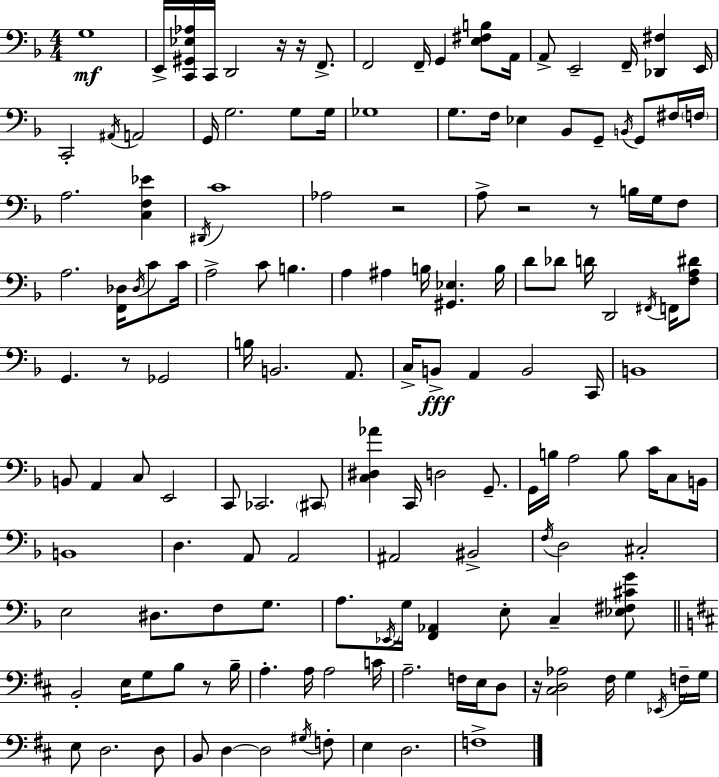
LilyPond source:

{
  \clef bass
  \numericTimeSignature
  \time 4/4
  \key d \minor
  g1\mf | e,16-> <c, gis, ees aes>16 c,16 d,2 r16 r16 f,8.-> | f,2 f,16-- g,4 <e fis b>8 a,16 | a,8-> e,2-- f,16-- <des, fis>4 e,16 | \break c,2-. \acciaccatura { ais,16 } a,2 | g,16 g2. g8 g16 | ges1 | g8. f16 ees4 bes,8 g,8-- \acciaccatura { b,16 } g,8 fis16 \parenthesize f16 | \break a2. <c f ees'>4 | \acciaccatura { dis,16 } c'1 | aes2 r2 | a8-> r2 r8 b16 g16 f8 | \break a2. <f, des>16 \acciaccatura { des16 } c'8 c'16 | a2-> c'8 b4. | a4 ais4 b16 <gis, ees>4. b16 | d'8 des'8 d'16 d,2 \acciaccatura { fis,16 } f,16 <f a dis'>8 | \break g,4. r8 ges,2 | b16 b,2. a,8. | c16-> b,8->\fff a,4 b,2 c,16 | b,1 | \break b,8 a,4 c8 e,2 | c,8 ces,2. \parenthesize cis,8 | <c dis aes'>4 c,16 d2 g,8.-- | g,16 b16 a2 b8 c'16 c8 b,16 | \break b,1 | d4. a,8 a,2 | ais,2 bis,2-> | \acciaccatura { f16 } d2 cis2-. | \break e2 dis8. f8 g8. | a8. \acciaccatura { ees,16 } g16 <f, aes,>4 e8-. c4-- <ees fis cis' g'>8 | \bar "||" \break \key d \major b,2-. e16 g8 b8 r8 b16-- | a4.-. a16 a2 c'16 | a2.-- f16 e16 d8 | r16 <cis d aes>2 fis16 g4 \acciaccatura { ees,16 } f16-- g16 | \break e8 d2. d8 | b,8 d4~ d2 \acciaccatura { gis16 } f8-. | e4 d2. | f1-> | \break \bar "|."
}